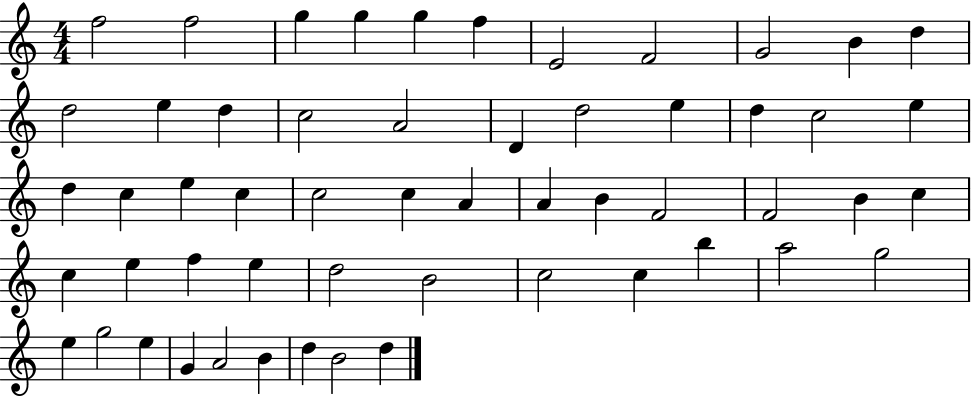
{
  \clef treble
  \numericTimeSignature
  \time 4/4
  \key c \major
  f''2 f''2 | g''4 g''4 g''4 f''4 | e'2 f'2 | g'2 b'4 d''4 | \break d''2 e''4 d''4 | c''2 a'2 | d'4 d''2 e''4 | d''4 c''2 e''4 | \break d''4 c''4 e''4 c''4 | c''2 c''4 a'4 | a'4 b'4 f'2 | f'2 b'4 c''4 | \break c''4 e''4 f''4 e''4 | d''2 b'2 | c''2 c''4 b''4 | a''2 g''2 | \break e''4 g''2 e''4 | g'4 a'2 b'4 | d''4 b'2 d''4 | \bar "|."
}